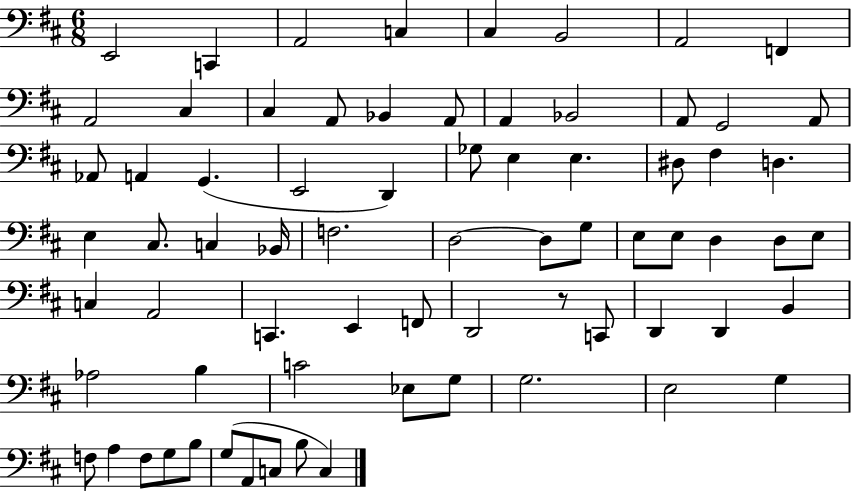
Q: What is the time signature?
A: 6/8